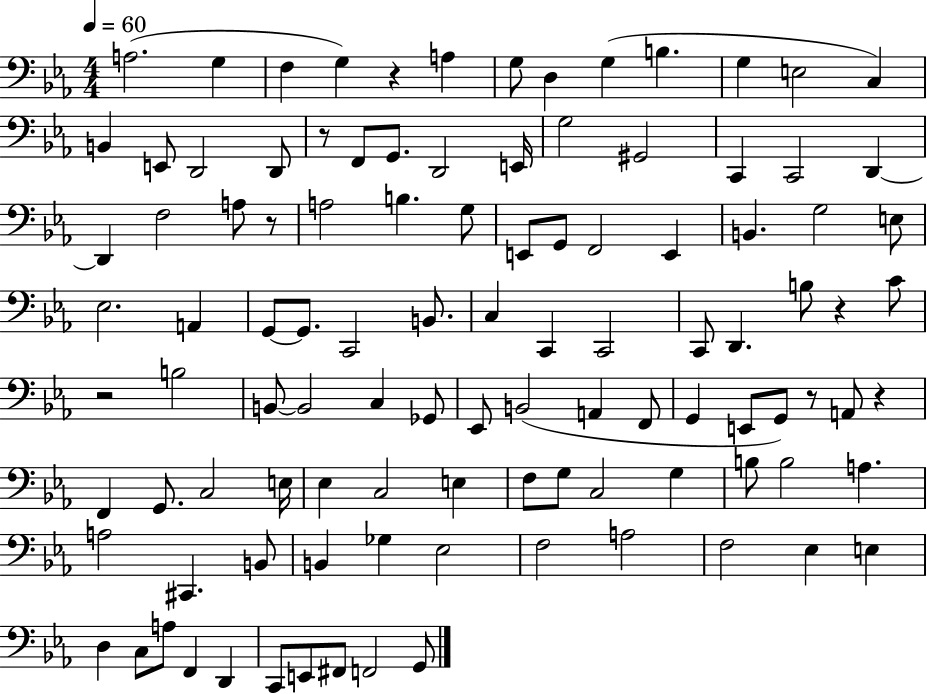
X:1
T:
M:4/4
L:1/8
Q:1/4=60
K:Eb clef=bass
(=A,6 G,2 | F,2 G,2) z2 =A,2 | G, D,2 (G,2 =B,3 | G,2 =E,4 C,2) |
=B,,2 =E,, D,,4 D,, | z F,, G,,3/2 D,,4 =E,,/2 | G,4 ^G,,4 | C,,2 C,,4 D,,2- |
D,,2 F,4 =A, z | =A,4 =B,3 G, | =E,, G,, F,,4 =E,,2 | =B,,3 G,4 =E, |
E,6 =A,,2 | G,,- G,,3/2 C,,4 =B,,3/2 | C,2 C,,2 C,,4 | C,, D,,3 =B, z2 C |
z4 =B,4 | =B,,- =B,,4 C,2 _G,, | E,, (=B,,4 =A,,2 F,, | G,,2 =E,, G,,) z =A,, z2 |
F,,2 G,,3/2 C,4 =E,/2 | E,2 C,4 =E,2 | F, G, C,4 G,2 | =B, =B,4 =A,3 |
=A,4 ^C,,3 =B,, | =B,,2 _G,2 E,4 | F,4 =A,4 | F,4 E,2 =E,2 |
D,2 C, =A, F,,2 D,,2 | C,, =E,, ^F,, =F,,4 G,, |]